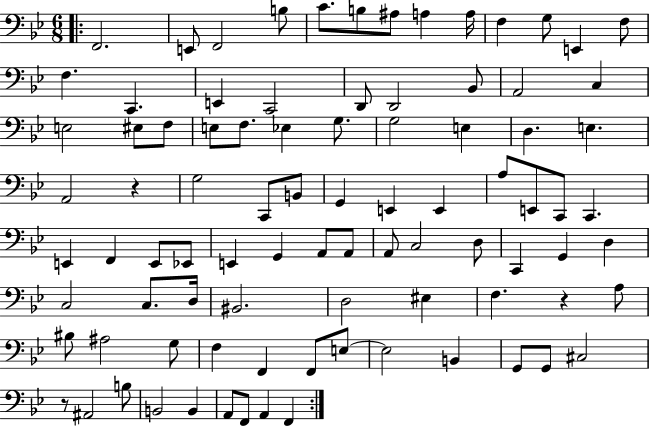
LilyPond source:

{
  \clef bass
  \numericTimeSignature
  \time 6/8
  \key bes \major
  \repeat volta 2 { \bar ".|:" f,2. | e,8 f,2 b8 | c'8. b8 ais8 a4 a16 | f4 g8 e,4 f8 | \break f4. c,4. | e,4 c,2 | d,8 d,2 bes,8 | a,2 c4 | \break e2 eis8 f8 | e8 f8. ees4 g8. | g2 e4 | d4. e4. | \break a,2 r4 | g2 c,8 b,8 | g,4 e,4 e,4 | a8 e,8 c,8 c,4. | \break e,4 f,4 e,8 ees,8 | e,4 g,4 a,8 a,8 | a,8 c2 d8 | c,4 g,4 d4 | \break c2 c8. d16 | bis,2. | d2 eis4 | f4. r4 a8 | \break bis8 ais2 g8 | f4 f,4 f,8 e8~ | e2 b,4 | g,8 g,8 cis2 | \break r8 ais,2 b8 | b,2 b,4 | a,8 f,8 a,4 f,4 | }
}